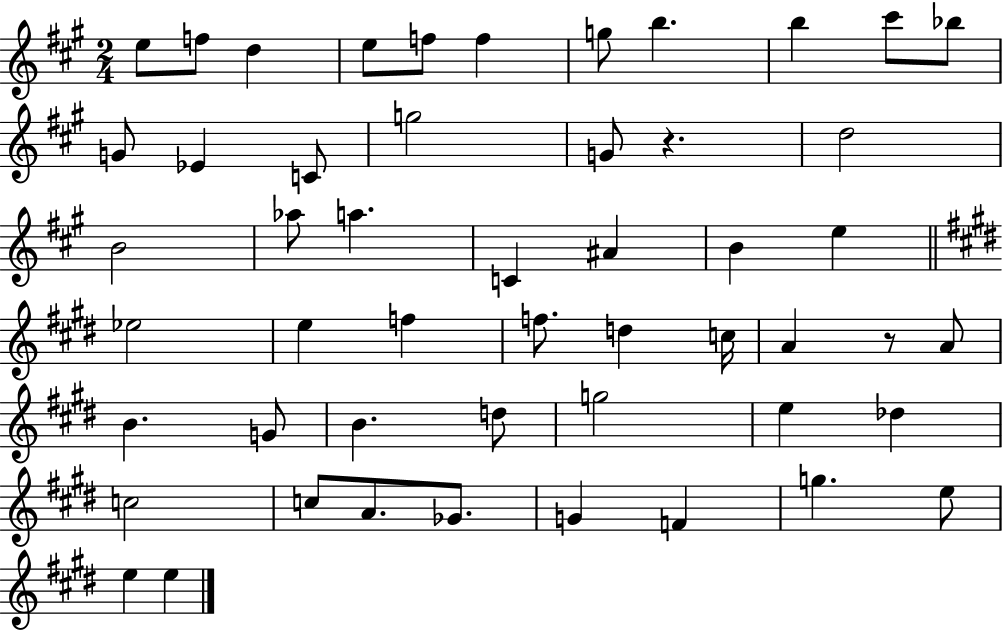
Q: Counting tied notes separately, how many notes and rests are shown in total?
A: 51